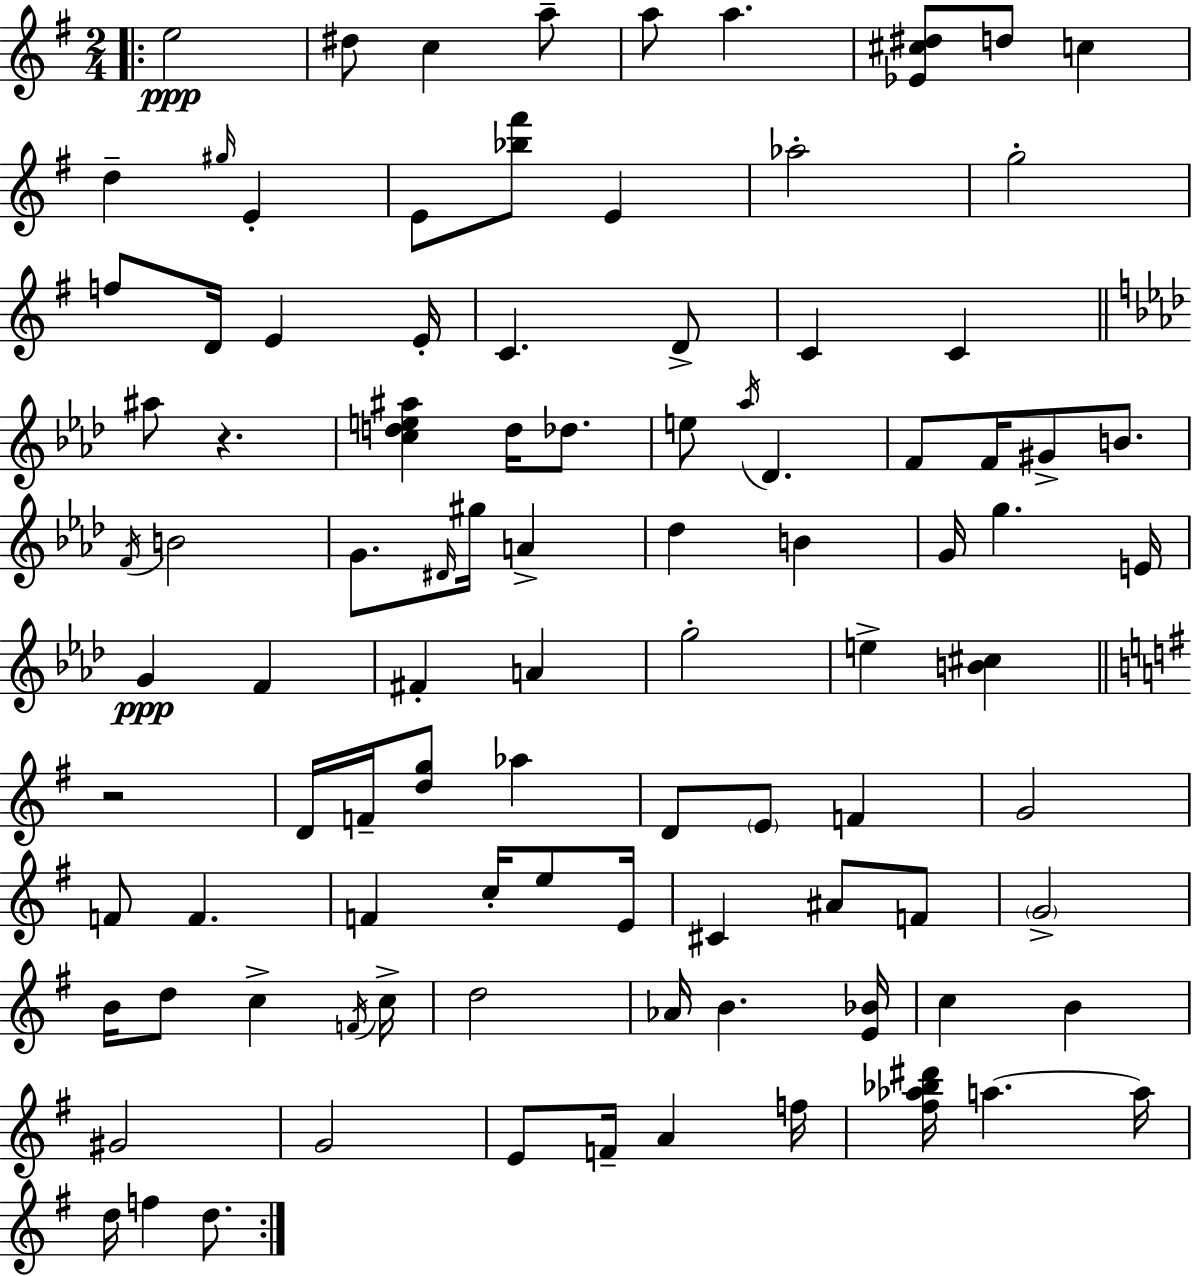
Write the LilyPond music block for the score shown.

{
  \clef treble
  \numericTimeSignature
  \time 2/4
  \key g \major
  \repeat volta 2 { \bar ".|:" e''2\ppp | dis''8 c''4 a''8-- | a''8 a''4. | <ees' cis'' dis''>8 d''8 c''4 | \break d''4-- \grace { gis''16 } e'4-. | e'8 <bes'' fis'''>8 e'4 | aes''2-. | g''2-. | \break f''8 d'16 e'4 e'16-. | c'4. d'8-> | c'4 c'4 | \bar "||" \break \key aes \major ais''8 r4. | <c'' d'' e'' ais''>4 d''16 des''8. | e''8 \acciaccatura { aes''16 } des'4. | f'8 f'16 gis'8-> b'8. | \break \acciaccatura { f'16 } b'2 | g'8. \grace { dis'16 } gis''16 a'4-> | des''4 b'4 | g'16 g''4. e'16 | \break g'4\ppp f'4 | fis'4-. a'4 | g''2-. | e''4-> <b' cis''>4 | \break \bar "||" \break \key g \major r2 | d'16 f'16-- <d'' g''>8 aes''4 | d'8 \parenthesize e'8 f'4 | g'2 | \break f'8 f'4. | f'4 c''16-. e''8 e'16 | cis'4 ais'8 f'8 | \parenthesize g'2-> | \break b'16 d''8 c''4-> \acciaccatura { f'16 } c''16-> | d''2 | aes'16 b'4. <e' bes'>16 | c''4 b'4 | \break gis'2 | g'2 | e'8 f'16-- a'4 f''16 | <fis'' aes'' bes'' dis'''>16 a''4.~ a''16 | \break d''16 f''4 d''8. | }
}